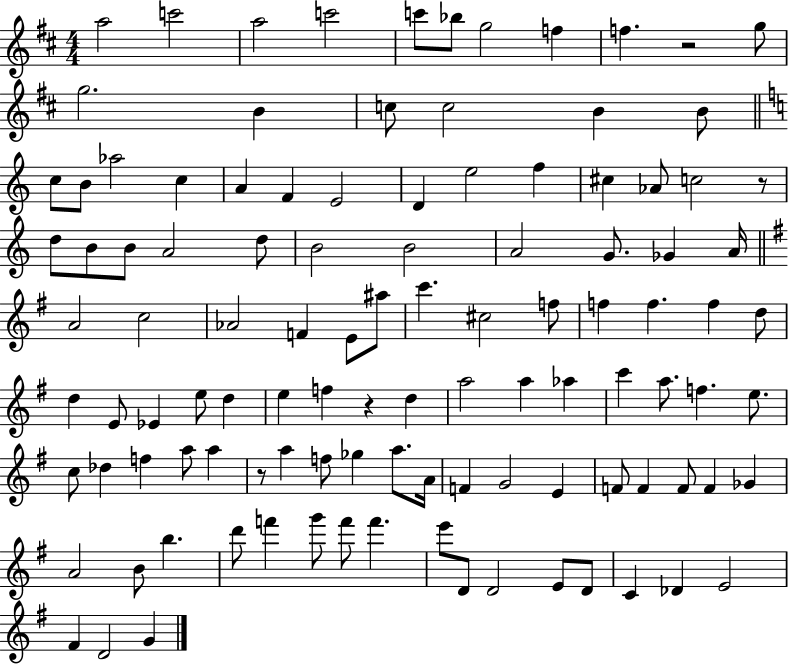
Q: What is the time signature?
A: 4/4